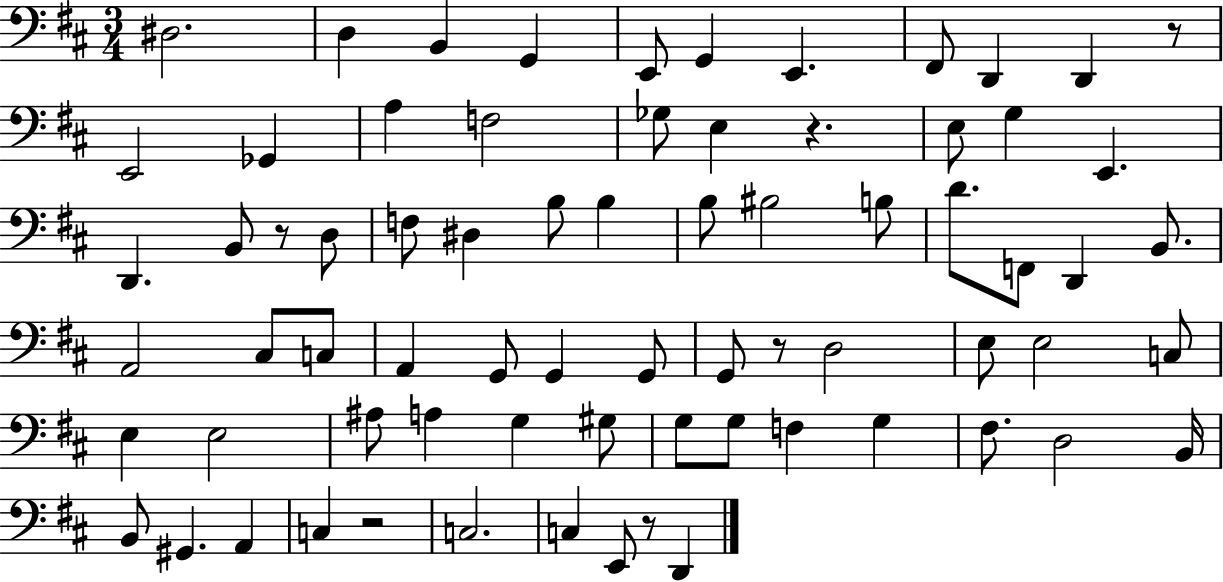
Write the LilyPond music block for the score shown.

{
  \clef bass
  \numericTimeSignature
  \time 3/4
  \key d \major
  dis2. | d4 b,4 g,4 | e,8 g,4 e,4. | fis,8 d,4 d,4 r8 | \break e,2 ges,4 | a4 f2 | ges8 e4 r4. | e8 g4 e,4. | \break d,4. b,8 r8 d8 | f8 dis4 b8 b4 | b8 bis2 b8 | d'8. f,8 d,4 b,8. | \break a,2 cis8 c8 | a,4 g,8 g,4 g,8 | g,8 r8 d2 | e8 e2 c8 | \break e4 e2 | ais8 a4 g4 gis8 | g8 g8 f4 g4 | fis8. d2 b,16 | \break b,8 gis,4. a,4 | c4 r2 | c2. | c4 e,8 r8 d,4 | \break \bar "|."
}